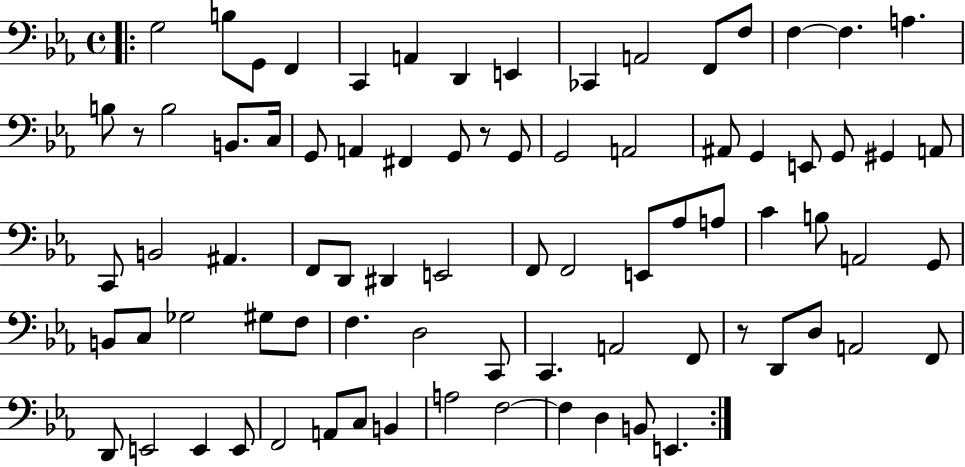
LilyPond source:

{
  \clef bass
  \time 4/4
  \defaultTimeSignature
  \key ees \major
  \repeat volta 2 { \bar ".|:" g2 b8 g,8 f,4 | c,4 a,4 d,4 e,4 | ces,4 a,2 f,8 f8 | f4~ f4. a4. | \break b8 r8 b2 b,8. c16 | g,8 a,4 fis,4 g,8 r8 g,8 | g,2 a,2 | ais,8 g,4 e,8 g,8 gis,4 a,8 | \break c,8 b,2 ais,4. | f,8 d,8 dis,4 e,2 | f,8 f,2 e,8 aes8 a8 | c'4 b8 a,2 g,8 | \break b,8 c8 ges2 gis8 f8 | f4. d2 c,8 | c,4. a,2 f,8 | r8 d,8 d8 a,2 f,8 | \break d,8 e,2 e,4 e,8 | f,2 a,8 c8 b,4 | a2 f2~ | f4 d4 b,8 e,4. | \break }
}